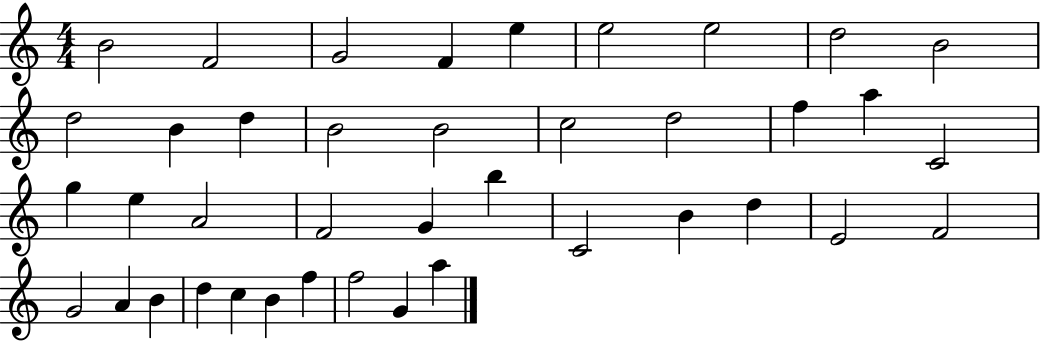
{
  \clef treble
  \numericTimeSignature
  \time 4/4
  \key c \major
  b'2 f'2 | g'2 f'4 e''4 | e''2 e''2 | d''2 b'2 | \break d''2 b'4 d''4 | b'2 b'2 | c''2 d''2 | f''4 a''4 c'2 | \break g''4 e''4 a'2 | f'2 g'4 b''4 | c'2 b'4 d''4 | e'2 f'2 | \break g'2 a'4 b'4 | d''4 c''4 b'4 f''4 | f''2 g'4 a''4 | \bar "|."
}